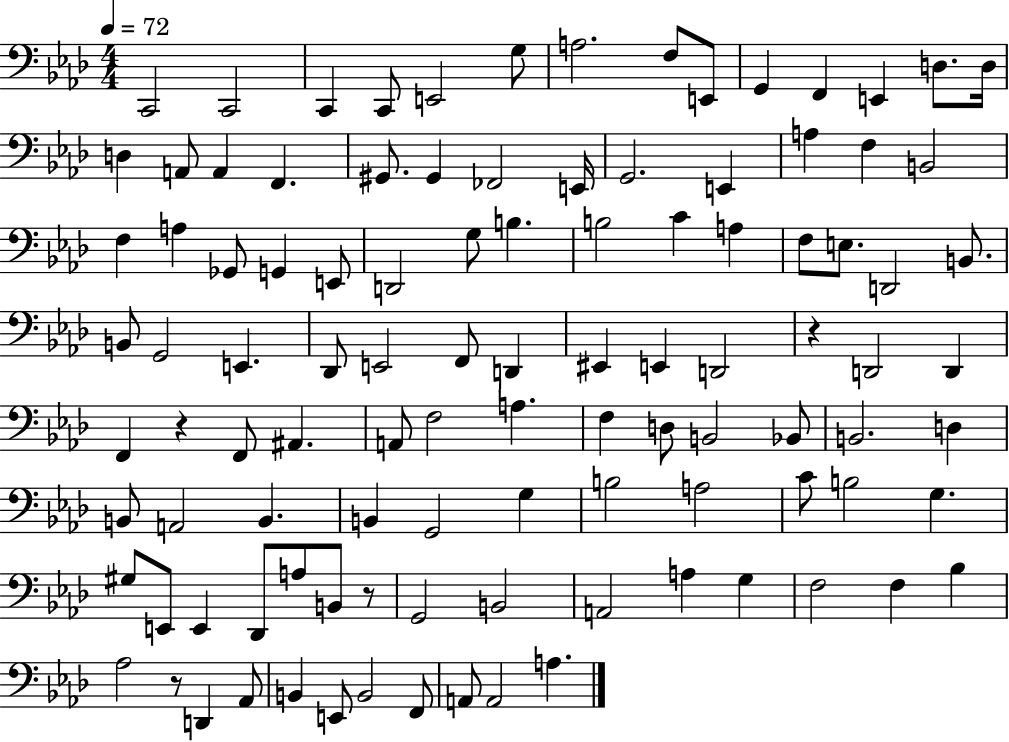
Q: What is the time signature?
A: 4/4